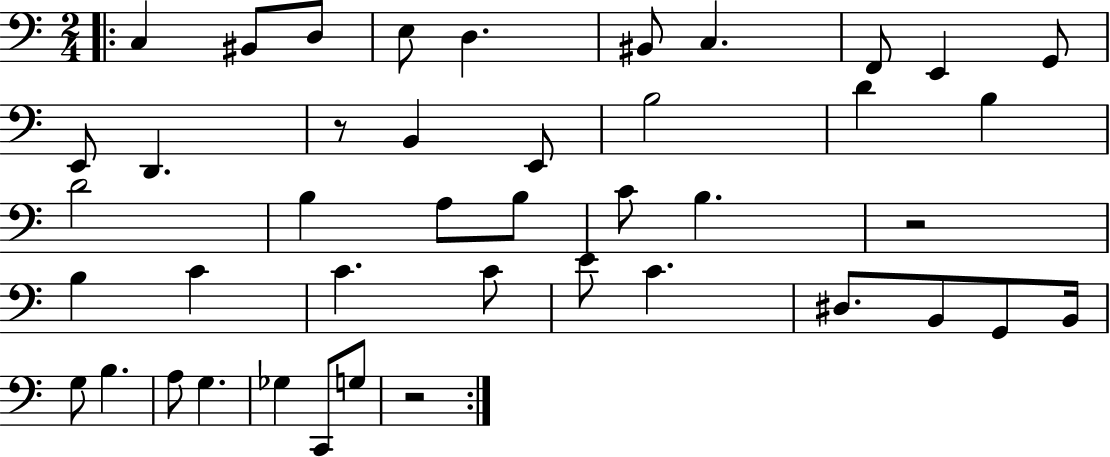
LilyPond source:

{
  \clef bass
  \numericTimeSignature
  \time 2/4
  \key c \major
  \repeat volta 2 { \bar ".|:" c4 bis,8 d8 | e8 d4. | bis,8 c4. | f,8 e,4 g,8 | \break e,8 d,4. | r8 b,4 e,8 | b2 | d'4 b4 | \break d'2 | b4 a8 b8 | c'8 b4. | r2 | \break b4 c'4 | c'4. c'8 | e'8 c'4. | dis8. b,8 g,8 b,16 | \break g8 b4. | a8 g4. | ges4 c,8 g8 | r2 | \break }
}